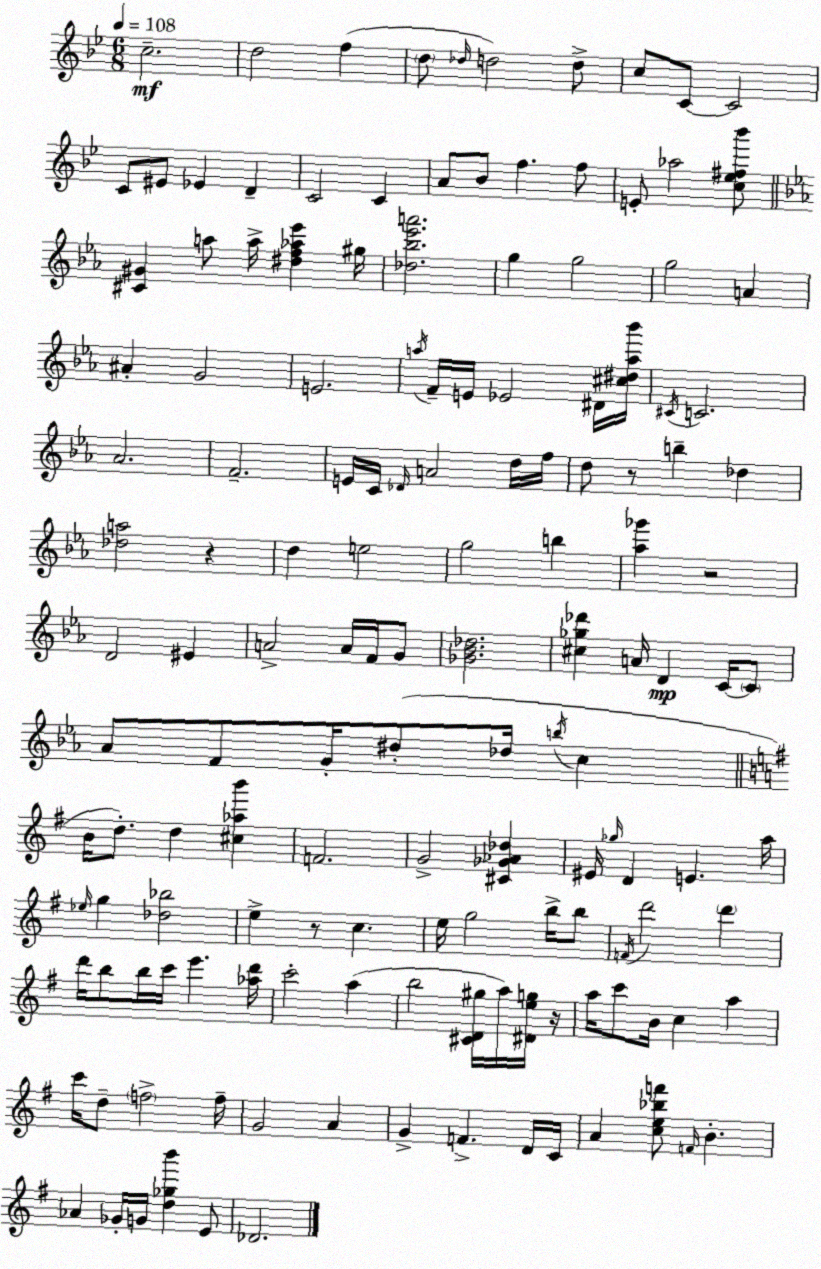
X:1
T:
M:6/8
L:1/8
Q:1/4=108
K:Bb
!mf!!tenuto!c6 | d4 (f2 | d {_d/2} =d4) !accent!=d | c C- C4 |
C ^E _E2 !tenuto!D2 | C4 C2 | A B f3 f | .=E _a4 [c_e^fb'] ||
K:Cm
[^C^G]2 =a !accent!=a/2 [^df_ae']2 ^g/2 | [_dbe'=a']6 | g2 g4 | g4 =A2 |
.^A2 G4 | =E6 | {/=a/2} !tenuto!F/2 =E/2 _E4 ^D/2 [^c^d=ab']/2 | {/^C/2} =C6 |
A6 | !tenuto!F6 | =E/2 C/2 {_D/2} =A4 =d/2 f/2 | d z !tenuto!=b2 _d2 |
[_d=a]4 z2 | d2 =e4 | g4 =b2 | [a_g']2 z4 |
D4 ^E2 | !accent!=A4 =A/2 F/2 G | [_GB_d]6 | [^c_g_d']2 =A/2 !mp!=D2 =C/2- =C |
A F .G/2 (.^d _d/2 {/=b/2} c2 ||
K:G
B/2 .d3/2) d2 [^c_ab']2 | =F6 | !accent!G4 [^C_G_A_d]2 | ^E/2 {_g/2} D2 =E3 a/2 |
{_e/2} g2 [_d_b]4 | !accent!e2 z c3 | e/2 g4 !accent!b/2 b | {/=F/2} d'4 d'2 |
d'/2 b b/2 c'/2 e'3 [_ad']/2 | .c'4 (a2 | b4 [^CD^g]/2 a/2) [^De=g]/2 z/2 | a/2 c' B/2 c2 a2 |
c'/2 !tenuto!d !accent!=f4 !tenuto!=f/2 | G4 A2 | !accent!G2 !accent!=F3 D/2 C/2 | A2 [ce_b=f'] {=F/2} .=B3 |
_A2 ._G/2 =G/2 [d_gb']2 E | _D6 |]